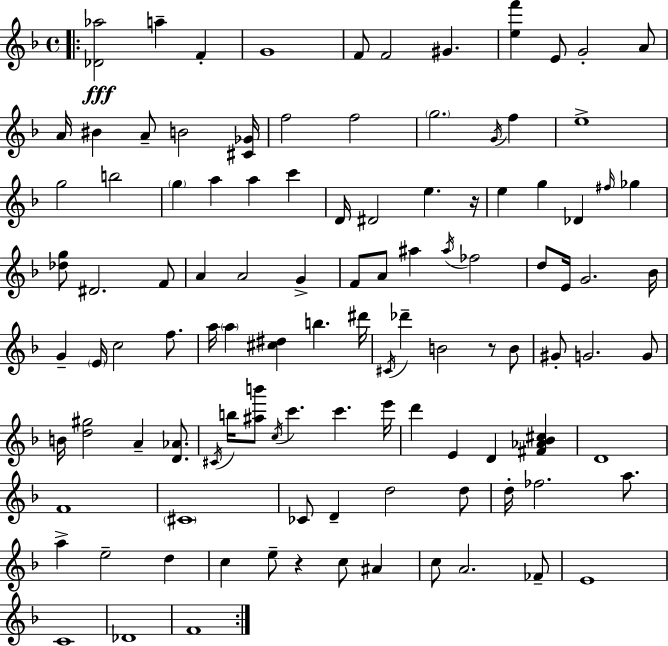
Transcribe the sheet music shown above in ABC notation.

X:1
T:
M:C
L:1/8
K:Dm
|: !fff![_D_a]4 !tenuto!=a2 .F2 | G8 | F F4 ^G3 | [ef']2 E .G4 A |
A/2 ^B2 !tenuto!A =B4 [^C_G]/2 | f4 f4 | g6 {/G/2} f2 | !accent!e8 |
g4 =b4 | g2 a2 a2 c'2 | D/2 ^D4 e3 z/2 | e2 g2 _D2 {^f/2} _g2 |
[_dg] ^D6 F | A2 A4 !accent!G2 | F A ^a2 {/^a/2} _f4 | d E/2 G6 B/2 |
!tenuto!G2 E/2 c4 f3/2 | a/2 a2 [^c^d]2 =b3 ^d'/2 | {/^C/2} !tenuto!_d'2 =B4 z =B | .^G =G6 =G |
=B/2 [d^g]4 !tenuto!A2 [D_A]3/2 | {/^C/2} =b/2 [^a=b'] {/=c/2} =c'3 =c'3 e'/2 | d'2 E2 D2 [^F_AB^c]2 | D8 |
F8 | ^C8 | _C !tenuto!D2 d4 d | .d/2 _f6 a3/2 |
!accent!a2 !tenuto!e4 d2 | c2 !tenuto!e z2 c ^A2 | c A6 !tenuto!_F | E8 |
C8 | _D8 | F8 :|